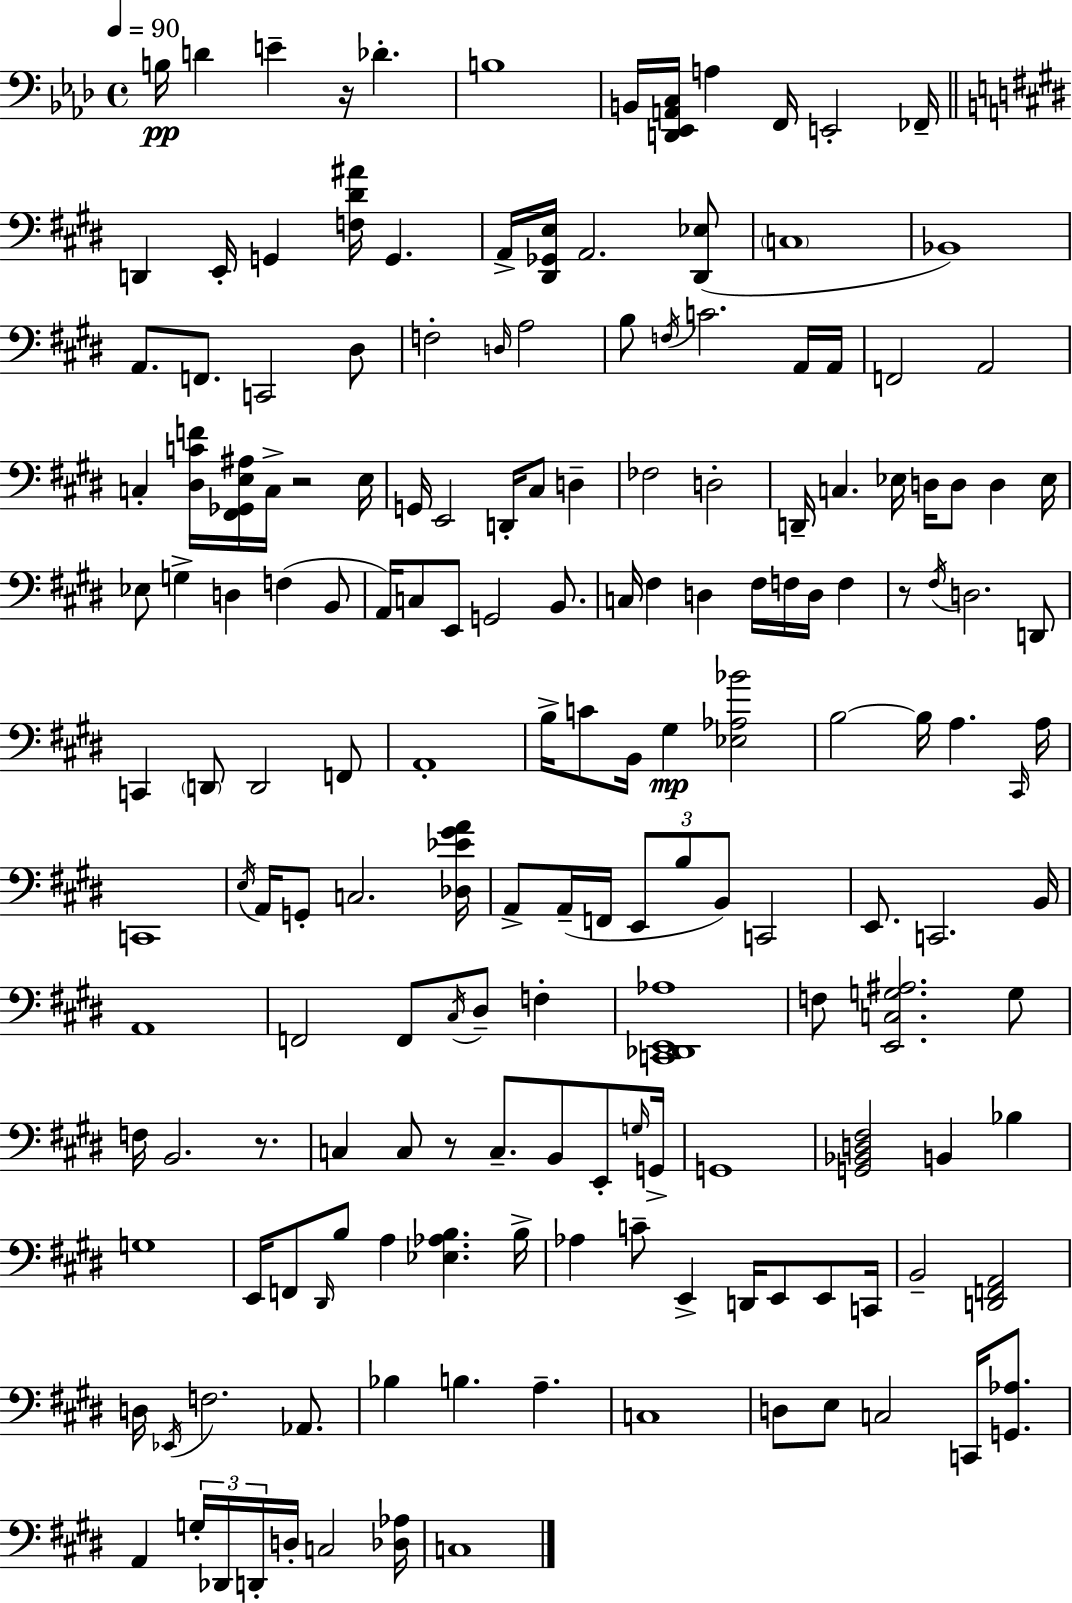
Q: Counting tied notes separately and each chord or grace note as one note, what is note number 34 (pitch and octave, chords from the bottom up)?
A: A2